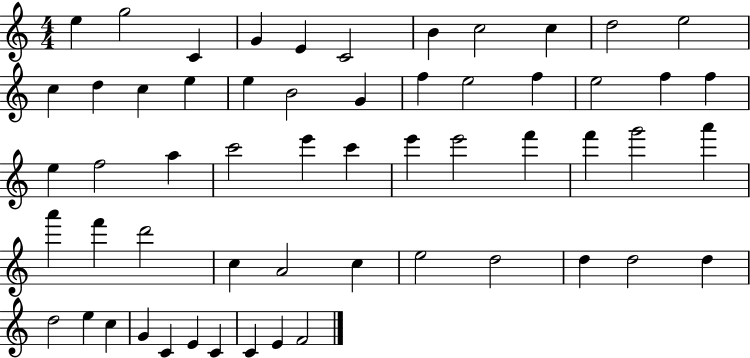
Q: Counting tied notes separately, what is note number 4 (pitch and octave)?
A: G4